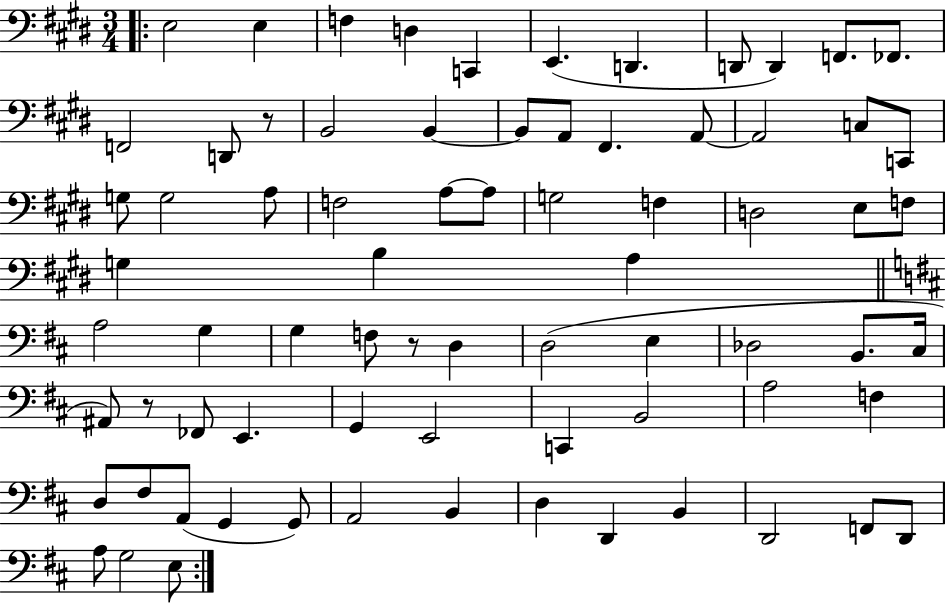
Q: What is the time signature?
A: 3/4